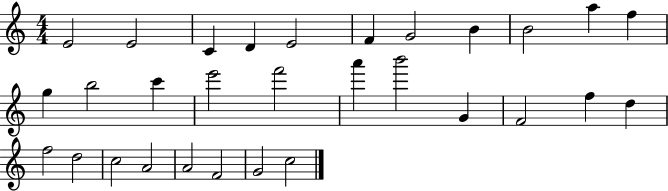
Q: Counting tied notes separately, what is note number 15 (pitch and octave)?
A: E6